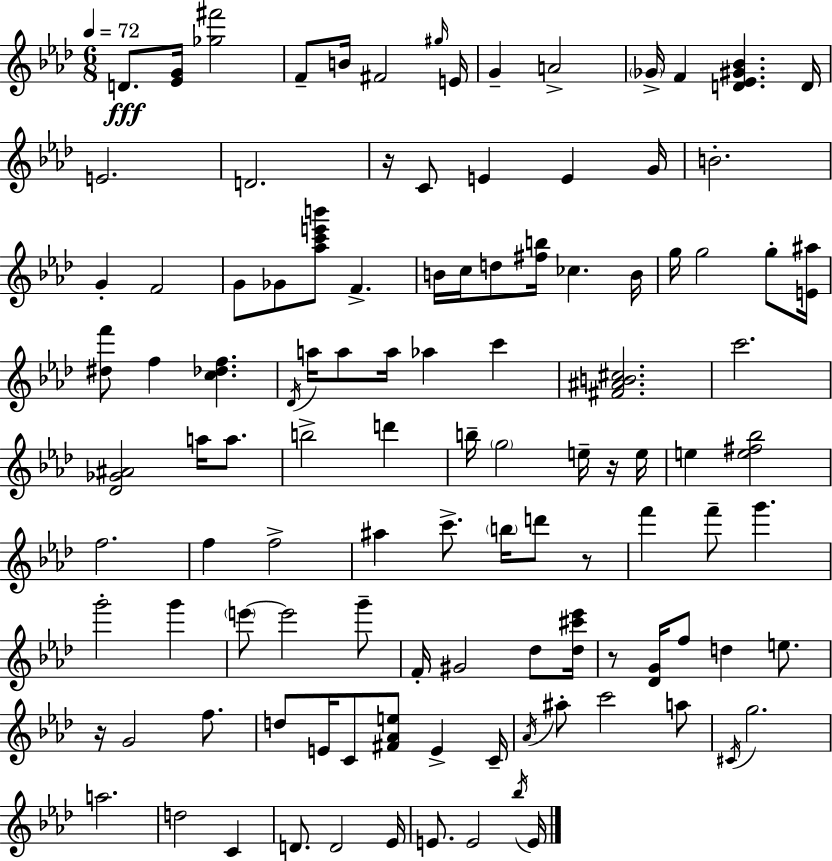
D4/e. [Eb4,G4]/s [Gb5,F#6]/h F4/e B4/s F#4/h {G#5/s} E4/s G4/q A4/h Gb4/s F4/q [D4,Eb4,G#4,Bb4]/q. D4/s E4/h. D4/h. R/s C4/e E4/q E4/q G4/s B4/h. G4/q F4/h G4/e Gb4/e [Ab5,C6,E6,B6]/e F4/q. B4/s C5/s D5/e [F#5,B5]/s Cb5/q. B4/s G5/s G5/h G5/e [E4,A#5]/s [D#5,F6]/e F5/q [C5,Db5,F5]/q. {Db4/s} A5/s A5/e A5/s Ab5/q C6/q [F#4,A#4,B4,C#5]/h. C6/h. [Db4,Gb4,A#4]/h A5/s A5/e. B5/h D6/q B5/s G5/h E5/s R/s E5/s E5/q [E5,F#5,Bb5]/h F5/h. F5/q F5/h A#5/q C6/e. B5/s D6/e R/e F6/q F6/e G6/q. G6/h G6/q E6/e E6/h G6/e F4/s G#4/h Db5/e [Db5,C#6,Eb6]/s R/e [Db4,G4]/s F5/e D5/q E5/e. R/s G4/h F5/e. D5/e E4/s C4/e [F#4,Ab4,E5]/e E4/q C4/s {Ab4/s} A#5/e C6/h A5/e {C#4/s} G5/h. A5/h. D5/h C4/q D4/e. D4/h Eb4/s E4/e. E4/h {Bb5/s} E4/s